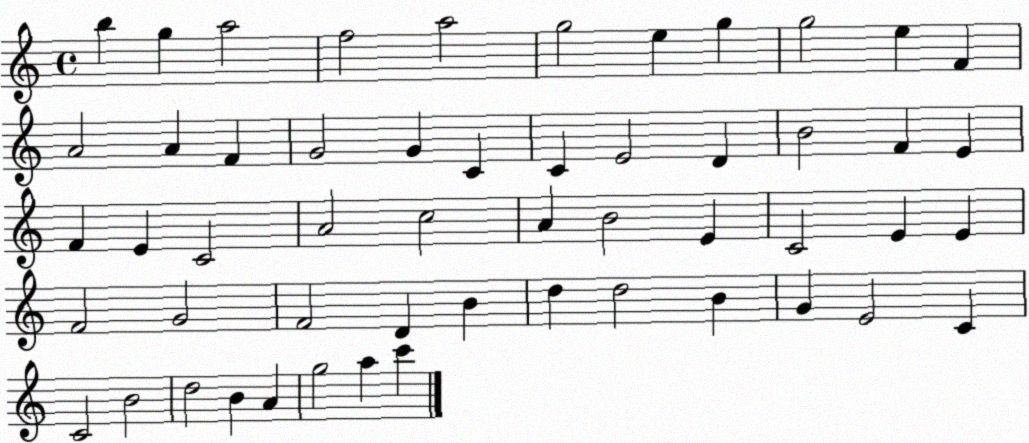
X:1
T:
M:C
L:1/8
K:C
b2 g2 a4 | f4 a4 | g4 e2 g2 | g4 e2 F2 |
A4 A2 F2 | G4 G2 C2 | C2 E4 D2 | B4 F2 E2 |
F2 E2 C4 | A4 c4 | A2 B4 E2 | C4 E2 E2 |
F4 G4 | F4 D2 B2 | d2 d4 B2 | G2 E4 C2 |
C4 B4 | d4 B2 A2 | g4 a2 c'2 |]